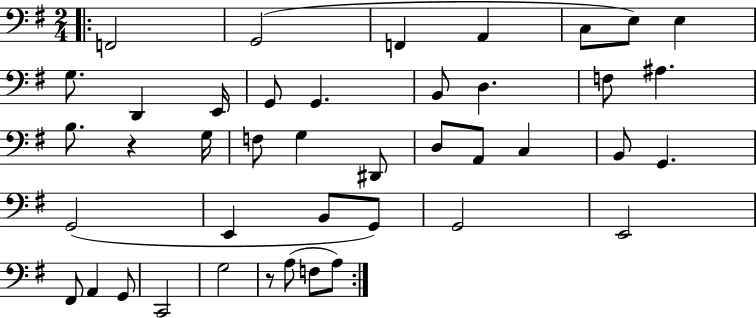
{
  \clef bass
  \numericTimeSignature
  \time 2/4
  \key g \major
  \repeat volta 2 { \bar ".|:" f,2 | g,2( | f,4 a,4 | c8 e8) e4 | \break g8. d,4 e,16 | g,8 g,4. | b,8 d4. | f8 ais4. | \break b8. r4 g16 | f8 g4 dis,8 | d8 a,8 c4 | b,8 g,4. | \break g,2( | e,4 b,8 g,8) | g,2 | e,2 | \break fis,8 a,4 g,8 | c,2 | g2 | r8 a8( f8 a8) | \break }
}